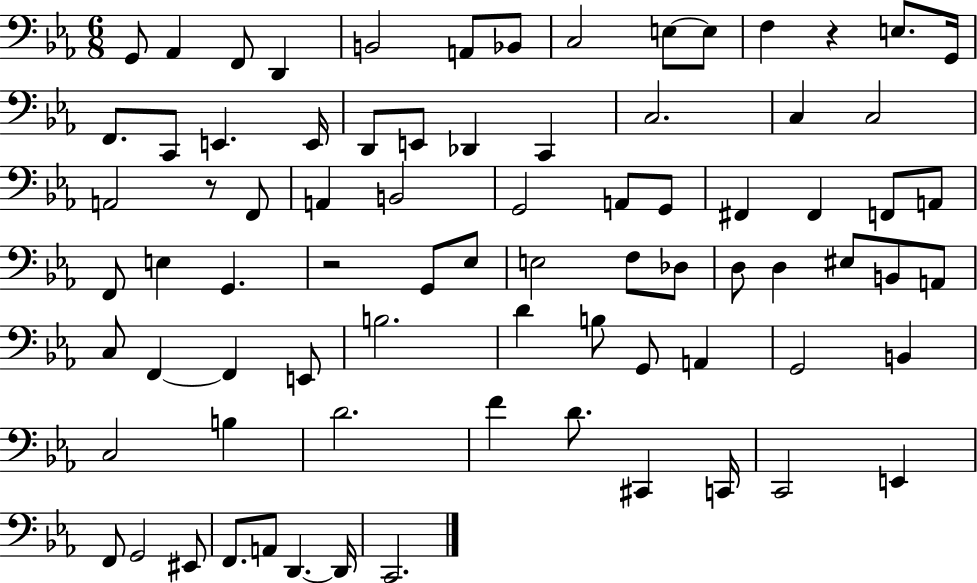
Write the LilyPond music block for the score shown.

{
  \clef bass
  \numericTimeSignature
  \time 6/8
  \key ees \major
  g,8 aes,4 f,8 d,4 | b,2 a,8 bes,8 | c2 e8~ e8 | f4 r4 e8. g,16 | \break f,8. c,8 e,4. e,16 | d,8 e,8 des,4 c,4 | c2. | c4 c2 | \break a,2 r8 f,8 | a,4 b,2 | g,2 a,8 g,8 | fis,4 fis,4 f,8 a,8 | \break f,8 e4 g,4. | r2 g,8 ees8 | e2 f8 des8 | d8 d4 eis8 b,8 a,8 | \break c8 f,4~ f,4 e,8 | b2. | d'4 b8 g,8 a,4 | g,2 b,4 | \break c2 b4 | d'2. | f'4 d'8. cis,4 c,16 | c,2 e,4 | \break f,8 g,2 eis,8 | f,8. a,8 d,4.~ d,16 | c,2. | \bar "|."
}